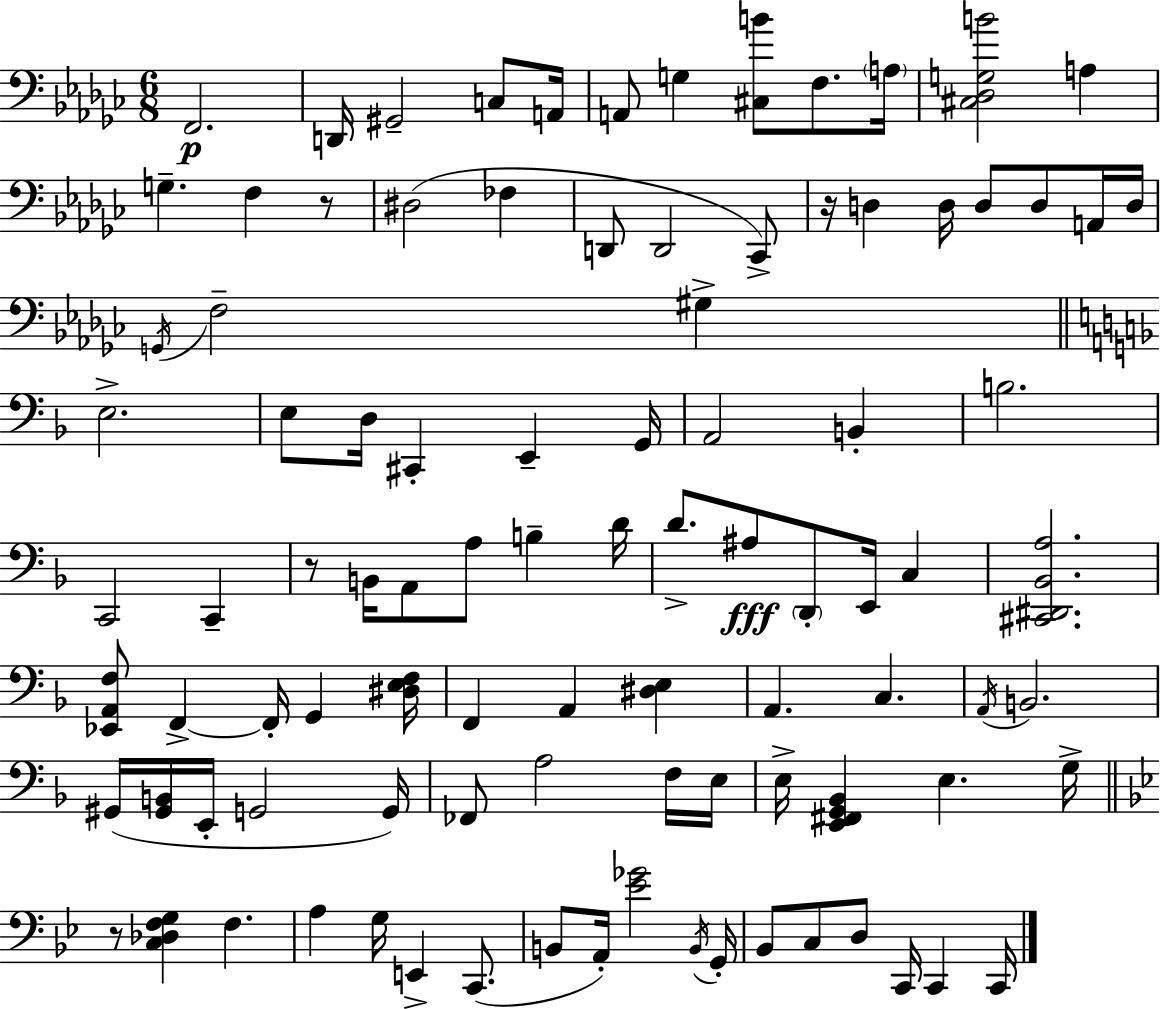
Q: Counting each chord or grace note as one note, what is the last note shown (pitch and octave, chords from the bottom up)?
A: C2